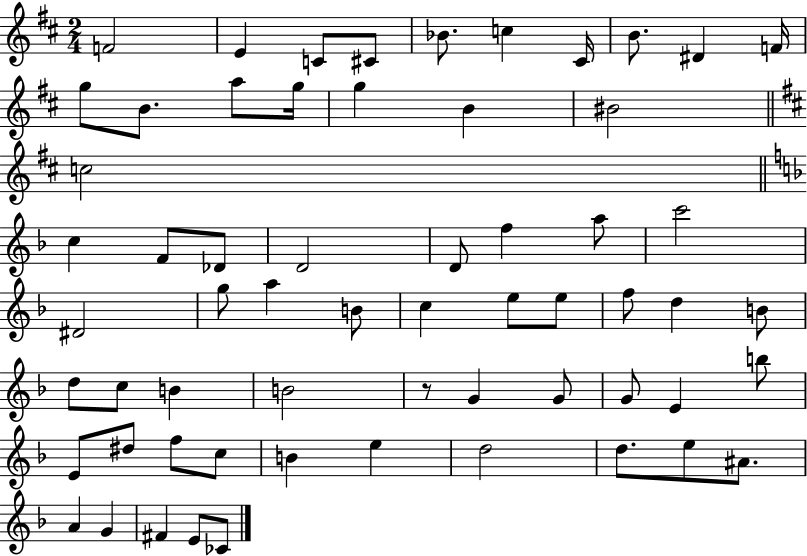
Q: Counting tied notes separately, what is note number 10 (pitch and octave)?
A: F4